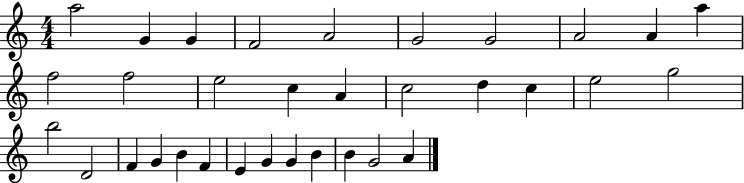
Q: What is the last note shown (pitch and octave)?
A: A4